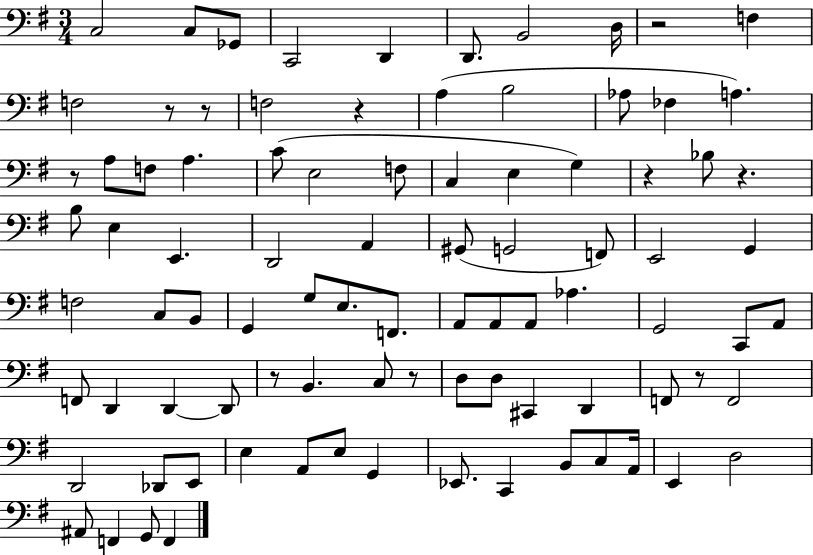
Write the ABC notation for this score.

X:1
T:
M:3/4
L:1/8
K:G clef=bass
C,4 C, _G,, | C,,4 D,,2 | D,,3/2 B,,4 D,/2 | z4 =F,2 |
=F,4 z z | =F,4 z2 | (A,2 B,4 | _A, _F,2 =A,3) |
z A, =F, A,3 | (C E,4 =F, | C,2 E,2 G,2) | z2 _B, z3 |
B, E,2 E,,3 | D,,4 A,,2 | (^G,, =G,,4 =F,,) | E,,4 G,,2 |
=F,4 C, B,, | G,,2 G, E,3/2 =F,,3/2 | A,, A,, A,, _A,3 | G,,4 C,, A,, |
=F,, D,,2 D,,2- D,, | z B,,3 C, z | D, D, ^C,,2 D,,2 | =F,, z =F,,4 |
D,,4 _D,, E,, | E,2 A,, E, G,,2 | _E,,3/2 C,,2 B,, C, A,,/2 | E,,2 D,4 |
^A,, =F,,2 G,, =F,,2 |]